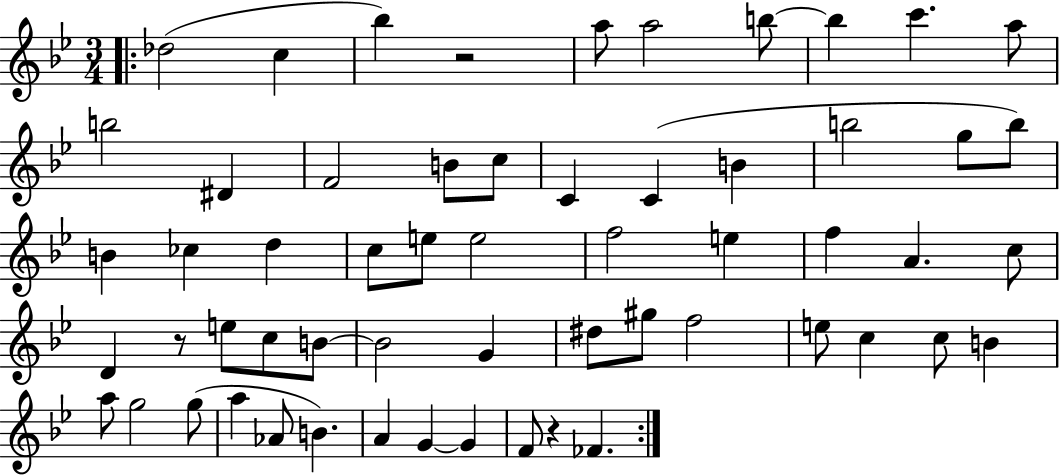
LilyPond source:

{
  \clef treble
  \numericTimeSignature
  \time 3/4
  \key bes \major
  \repeat volta 2 { \bar ".|:" des''2( c''4 | bes''4) r2 | a''8 a''2 b''8~ | b''4 c'''4. a''8 | \break b''2 dis'4 | f'2 b'8 c''8 | c'4 c'4( b'4 | b''2 g''8 b''8) | \break b'4 ces''4 d''4 | c''8 e''8 e''2 | f''2 e''4 | f''4 a'4. c''8 | \break d'4 r8 e''8 c''8 b'8~ | b'2 g'4 | dis''8 gis''8 f''2 | e''8 c''4 c''8 b'4 | \break a''8 g''2 g''8( | a''4 aes'8 b'4.) | a'4 g'4~ g'4 | f'8 r4 fes'4. | \break }
}